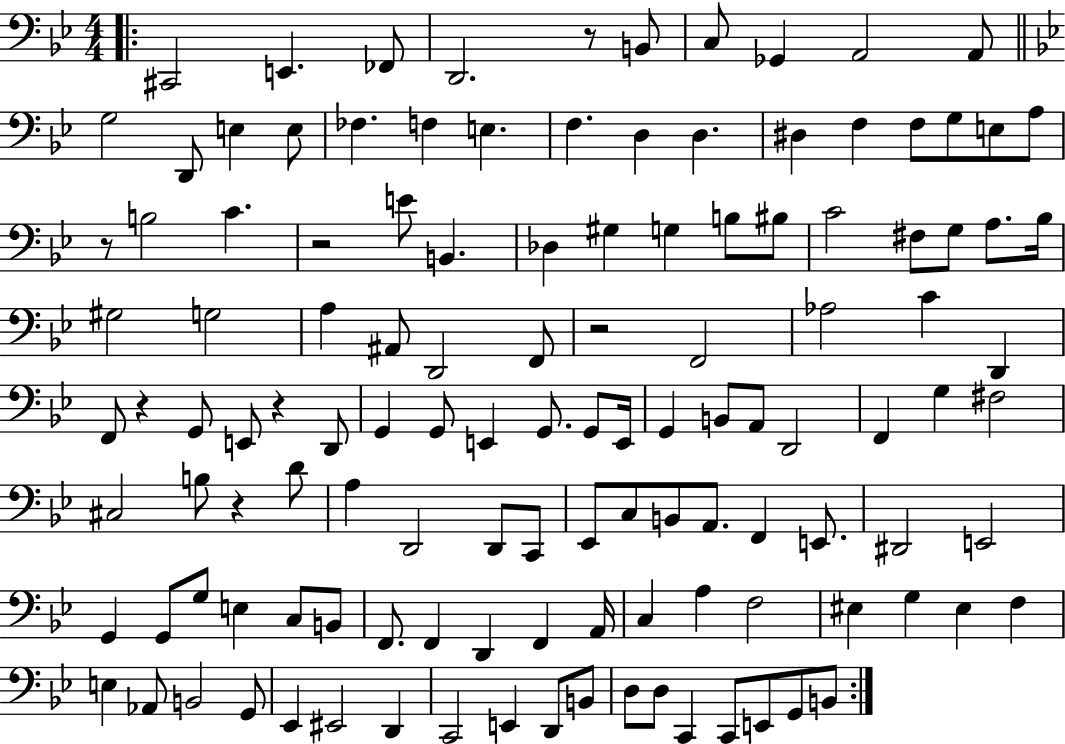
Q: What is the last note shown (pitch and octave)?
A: B2